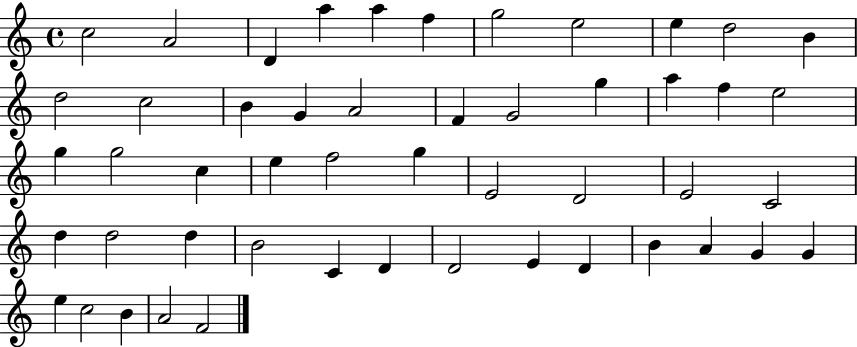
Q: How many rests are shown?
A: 0